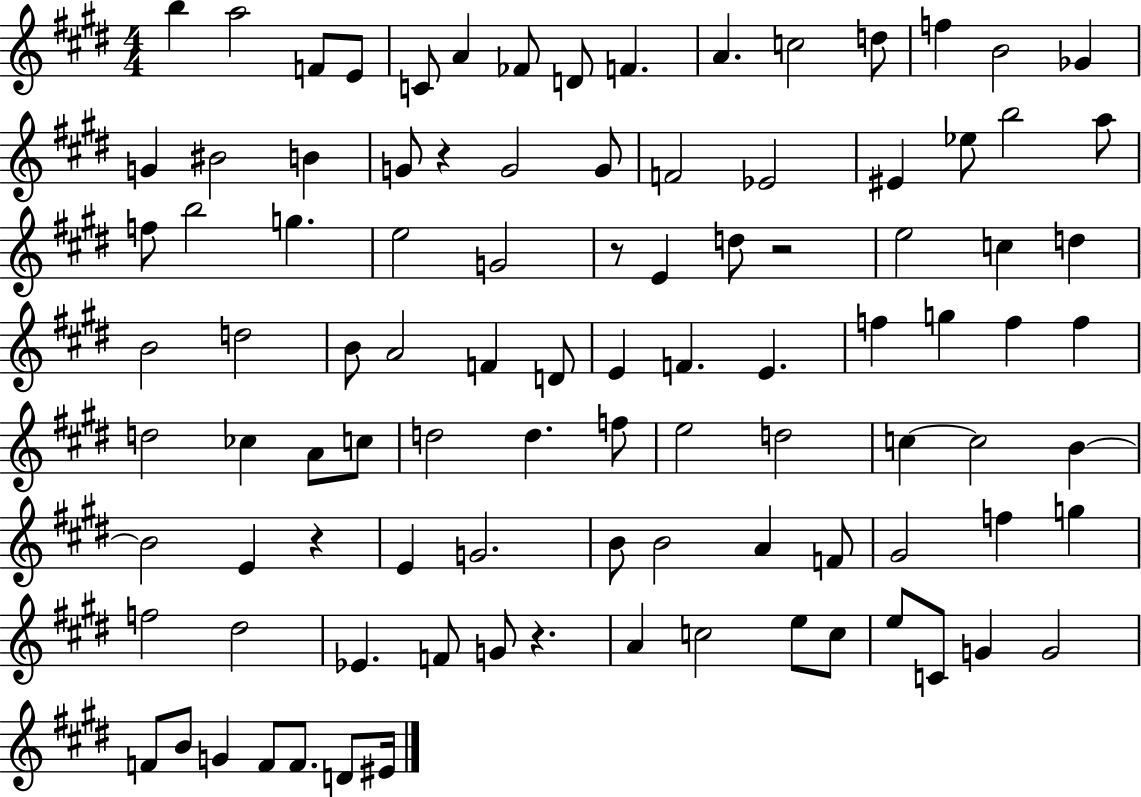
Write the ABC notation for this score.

X:1
T:
M:4/4
L:1/8
K:E
b2 a4 =F E | =C A2 _F =D =F3 | A3 =c4 =d | =f2 B4 _G2 |
=G2 ^B4 =B2 | =G z2 =G4 =G | =F4 _E4 | ^E2 _e b4 a |
=f b4 =g3 | e4 =G4 | z E2 =d z4 | e4 =c2 =d2 |
B4 =d4 | B A4 =F2 =D | E2 =F3 E3 | =f2 =g2 =f2 =f2 |
=d4 _c2 A =c | =d4 =d3 =f | e4 =d4 | =c2- =c4 B2- |
B4 E2 z2 | E2 =G6 | B B4 A2 =F | G4 =f2 =g2 |
=f4 d4 | _E3 =F =G z3 | A2 =c4 e =c | e =C =G2 =G4 |
=F B =G2 =F =F3/2 =D ^E/2 |]